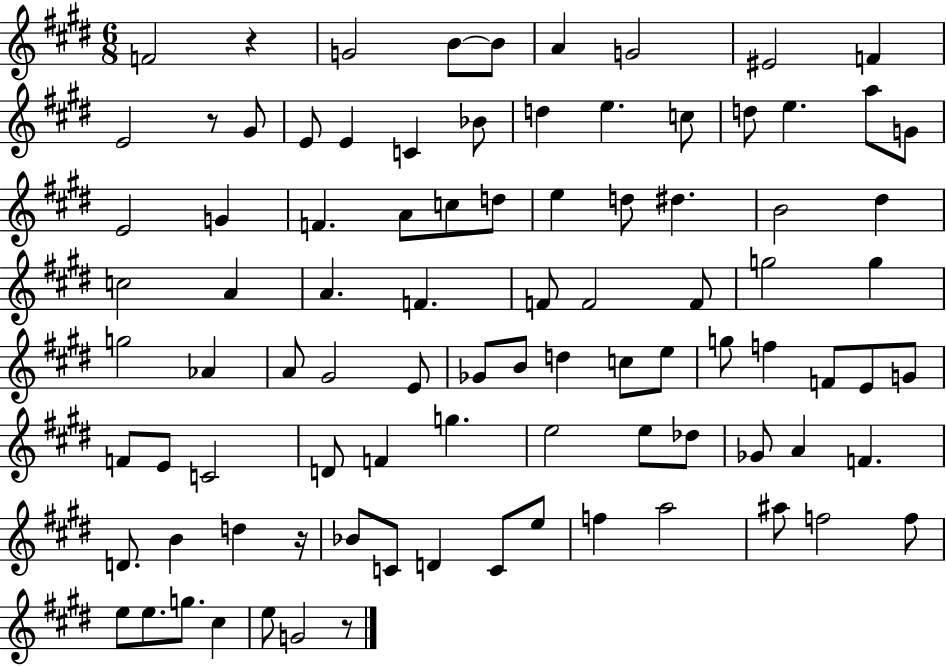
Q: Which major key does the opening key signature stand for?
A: E major